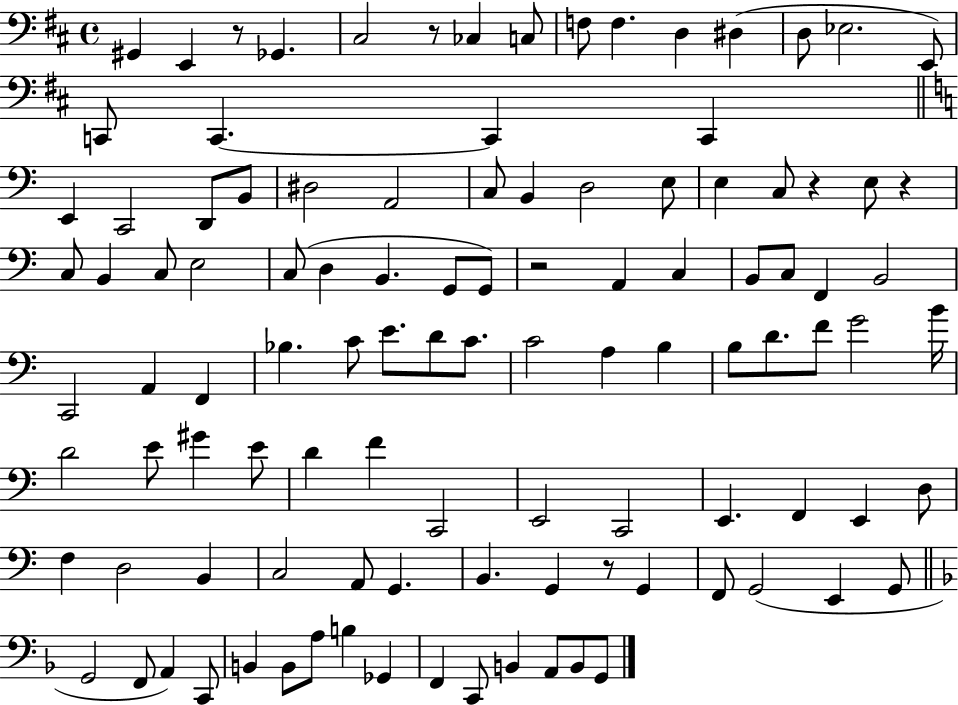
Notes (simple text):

G#2/q E2/q R/e Gb2/q. C#3/h R/e Cb3/q C3/e F3/e F3/q. D3/q D#3/q D3/e Eb3/h. E2/e C2/e C2/q. C2/q C2/q E2/q C2/h D2/e B2/e D#3/h A2/h C3/e B2/q D3/h E3/e E3/q C3/e R/q E3/e R/q C3/e B2/q C3/e E3/h C3/e D3/q B2/q. G2/e G2/e R/h A2/q C3/q B2/e C3/e F2/q B2/h C2/h A2/q F2/q Bb3/q. C4/e E4/e. D4/e C4/e. C4/h A3/q B3/q B3/e D4/e. F4/e G4/h B4/s D4/h E4/e G#4/q E4/e D4/q F4/q C2/h E2/h C2/h E2/q. F2/q E2/q D3/e F3/q D3/h B2/q C3/h A2/e G2/q. B2/q. G2/q R/e G2/q F2/e G2/h E2/q G2/e G2/h F2/e A2/q C2/e B2/q B2/e A3/e B3/q Gb2/q F2/q C2/e B2/q A2/e B2/e G2/e